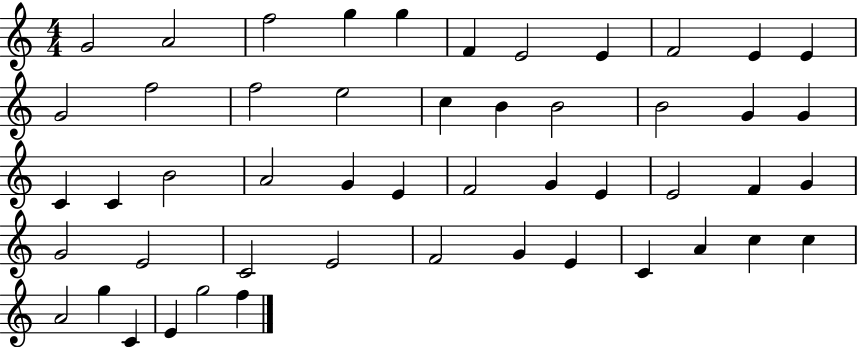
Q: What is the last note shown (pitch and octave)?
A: F5